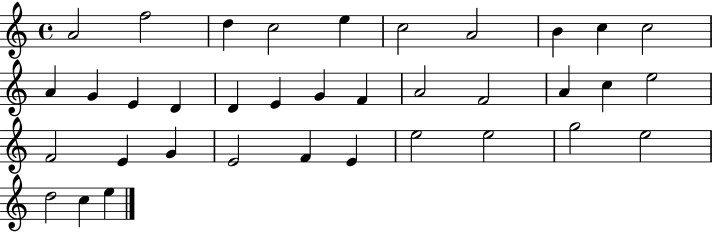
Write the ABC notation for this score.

X:1
T:
M:C
L:1/8
K:C
A4 f4 | d2 c4 e2 | c4 A4 | B2 c2 c4 |
A2 G2 E2 D2 | D2 E2 G2 F2 | A4 F4 | A2 c2 e4 |
F4 E2 G2 | E4 F2 E2 | e4 e4 | g4 e4 |
d4 c2 e2 |]